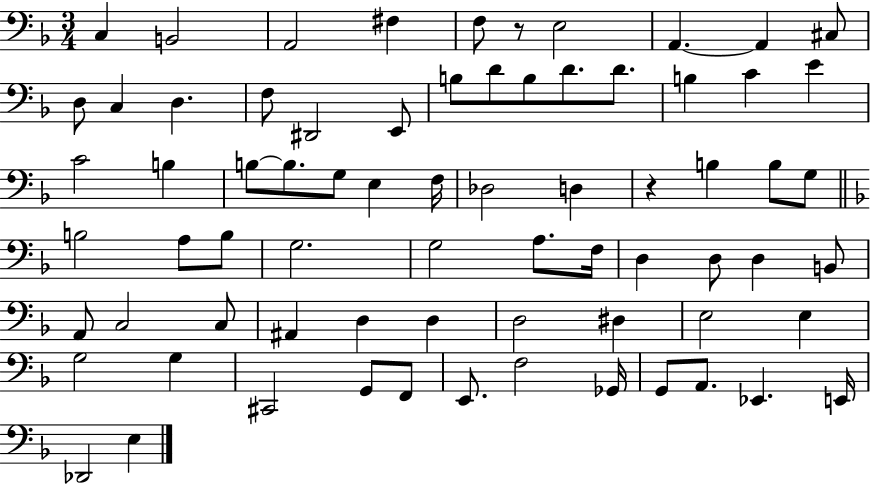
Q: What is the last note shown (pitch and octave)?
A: E3